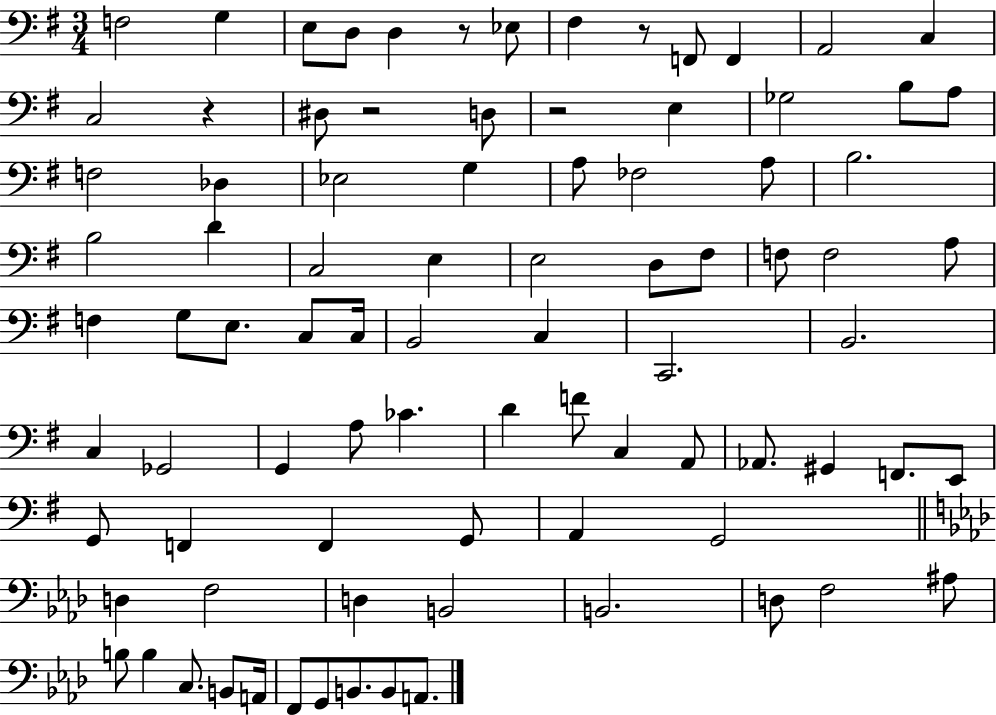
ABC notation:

X:1
T:
M:3/4
L:1/8
K:G clef=bass
=F,4 G,2 | E, D, D,2 z _E, | F,2 z =F,, =F,,2 | A,,4 C,2 |
C,4 z2 | ^D, z4 =D, | z4 E,2 | _G,4 B, A, |
=F,4 _D,2 | _E,4 G,2 | A, _F,4 A, | B,6 |
B,4 D2 | C,4 E,2 | E,4 D, F, | =F, =F,4 A, |
=F,2 G, E,3/2 C, C,/2 | B,,4 C,2 | C,,6 | B,,6 |
C,2 _G,,4 | G,,2 A, _C3 | D2 =F C,2 A,, | _A,,3/2 ^G,,2 =F,,3/2 E,, |
G,, =F,,2 =F,,2 G,, | A,,2 G,,4 ||
K:Ab clef=bass
=D,2 F,4 | =D,2 =B,,4 | =B,,6 | =D, F,4 ^A, |
=B, =B,2 C,3/2 =B,, =A,,/2 | F,, G,, =B,,3/2 =B,, =A,,3/2 |]